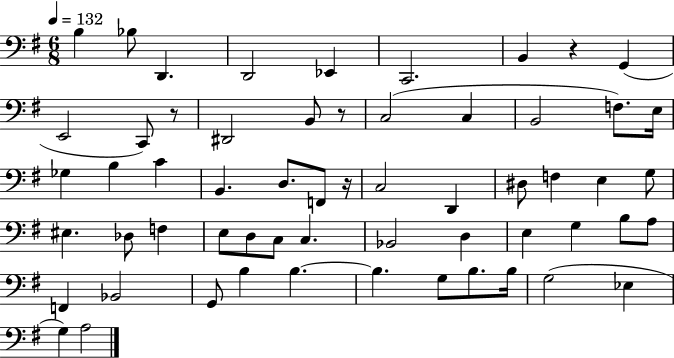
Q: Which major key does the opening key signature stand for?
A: G major